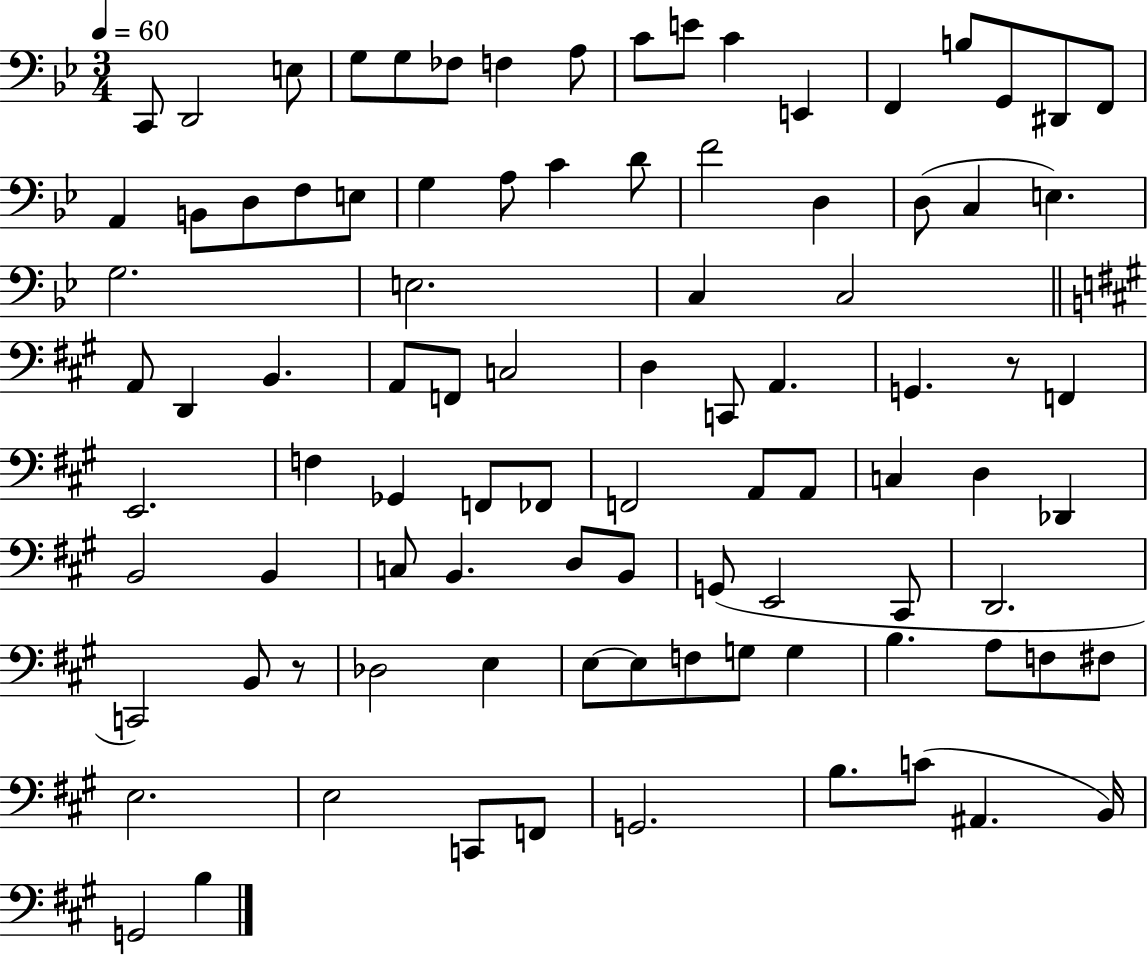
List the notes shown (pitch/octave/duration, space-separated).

C2/e D2/h E3/e G3/e G3/e Fb3/e F3/q A3/e C4/e E4/e C4/q E2/q F2/q B3/e G2/e D#2/e F2/e A2/q B2/e D3/e F3/e E3/e G3/q A3/e C4/q D4/e F4/h D3/q D3/e C3/q E3/q. G3/h. E3/h. C3/q C3/h A2/e D2/q B2/q. A2/e F2/e C3/h D3/q C2/e A2/q. G2/q. R/e F2/q E2/h. F3/q Gb2/q F2/e Fb2/e F2/h A2/e A2/e C3/q D3/q Db2/q B2/h B2/q C3/e B2/q. D3/e B2/e G2/e E2/h C#2/e D2/h. C2/h B2/e R/e Db3/h E3/q E3/e E3/e F3/e G3/e G3/q B3/q. A3/e F3/e F#3/e E3/h. E3/h C2/e F2/e G2/h. B3/e. C4/e A#2/q. B2/s G2/h B3/q